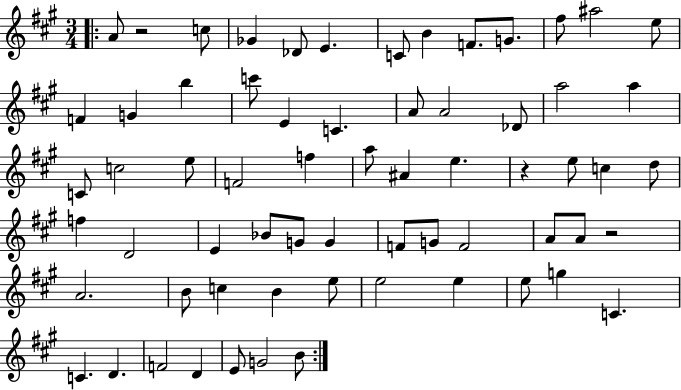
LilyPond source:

{
  \clef treble
  \numericTimeSignature
  \time 3/4
  \key a \major
  \repeat volta 2 { \bar ".|:" a'8 r2 c''8 | ges'4 des'8 e'4. | c'8 b'4 f'8. g'8. | fis''8 ais''2 e''8 | \break f'4 g'4 b''4 | c'''8 e'4 c'4. | a'8 a'2 des'8 | a''2 a''4 | \break c'8 c''2 e''8 | f'2 f''4 | a''8 ais'4 e''4. | r4 e''8 c''4 d''8 | \break f''4 d'2 | e'4 bes'8 g'8 g'4 | f'8 g'8 f'2 | a'8 a'8 r2 | \break a'2. | b'8 c''4 b'4 e''8 | e''2 e''4 | e''8 g''4 c'4. | \break c'4. d'4. | f'2 d'4 | e'8 g'2 b'8 | }
}